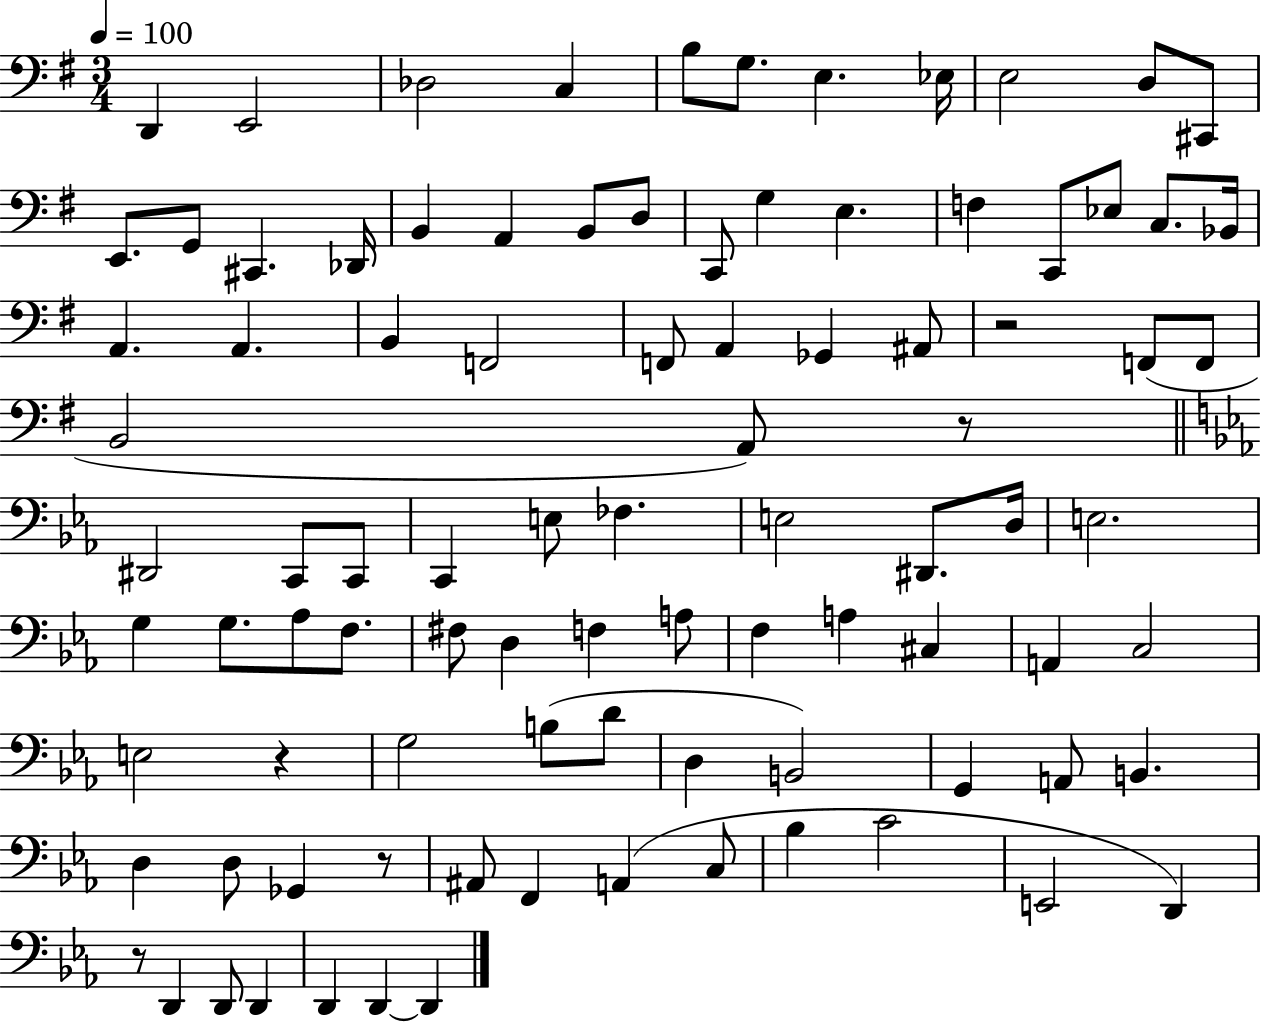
X:1
T:
M:3/4
L:1/8
Q:1/4=100
K:G clef=bass
D,,2 E,,4 | _D,4 C,2 | B, G,3/2 E,3 _E,/2 | E,4 D, ^C,, |
E,,3/2 G,, ^C,,3 _D,,/2 | B,,2 A,,2 B,, D, | C,, G,2 E,3 | =F,2 C,, _E, C,3/2 _B,,/2 |
A,,3 A,,3 | B,,2 =F,,4 | =F,, A,,2 _G,,2 ^A,, | z4 (=F,, =F,, |
B,,4 A,,) z ||
K:Cm clef=bass
^D,,4 C,, C,, | C,,2 =E, _F,3 | =E,4 ^D,,3/2 =D,/2 | =E,6 |
G,2 G,3/2 A, F,3/2 | ^F, D,2 =F,2 =A, | F,2 =A,2 ^C,2 | =A,,2 C,4 |
=E,4 z2 | G,4 (=B, D | D,2 =B,,4) | G,,2 =A,, =B,,3 |
D,2 D, _G,,2 z | ^A,, F,,2 (=A,,2 C, | B,2 C4 | =E,,4 D,,2) |
z D,,2 D,, D,,2 | D,,2 D,,2- D,,2 |]